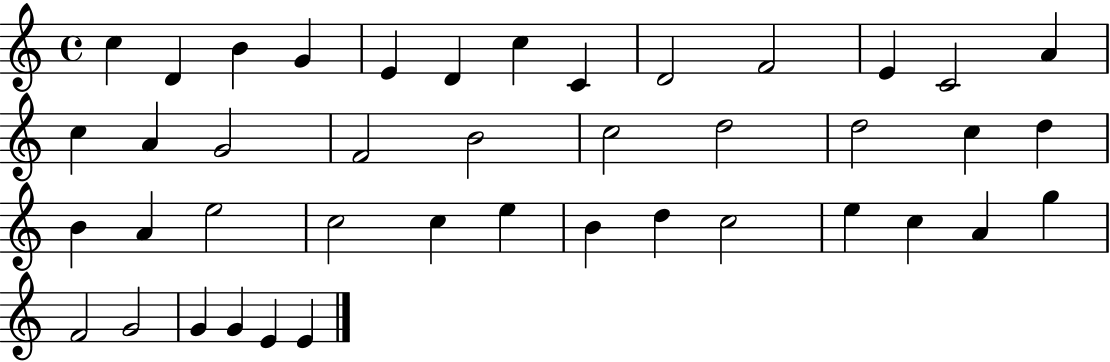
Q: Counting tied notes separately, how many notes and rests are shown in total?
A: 42